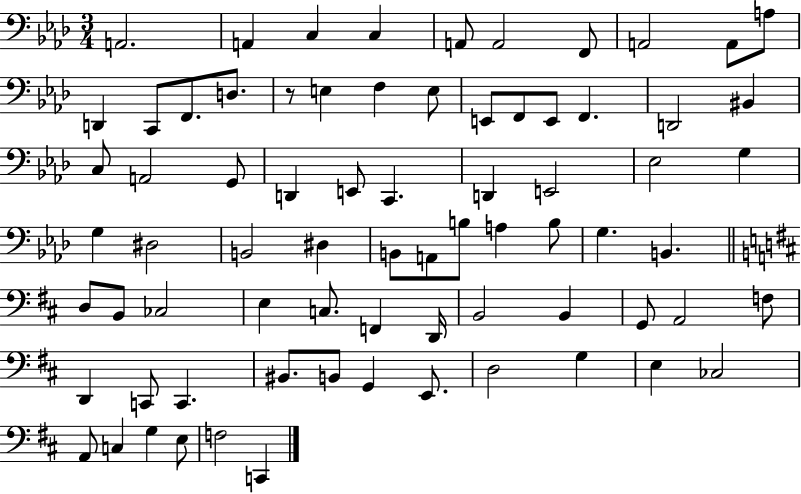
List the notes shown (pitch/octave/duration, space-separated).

A2/h. A2/q C3/q C3/q A2/e A2/h F2/e A2/h A2/e A3/e D2/q C2/e F2/e. D3/e. R/e E3/q F3/q E3/e E2/e F2/e E2/e F2/q. D2/h B#2/q C3/e A2/h G2/e D2/q E2/e C2/q. D2/q E2/h Eb3/h G3/q G3/q D#3/h B2/h D#3/q B2/e A2/e B3/e A3/q B3/e G3/q. B2/q. D3/e B2/e Cb3/h E3/q C3/e. F2/q D2/s B2/h B2/q G2/e A2/h F3/e D2/q C2/e C2/q. B#2/e. B2/e G2/q E2/e. D3/h G3/q E3/q Cb3/h A2/e C3/q G3/q E3/e F3/h C2/q